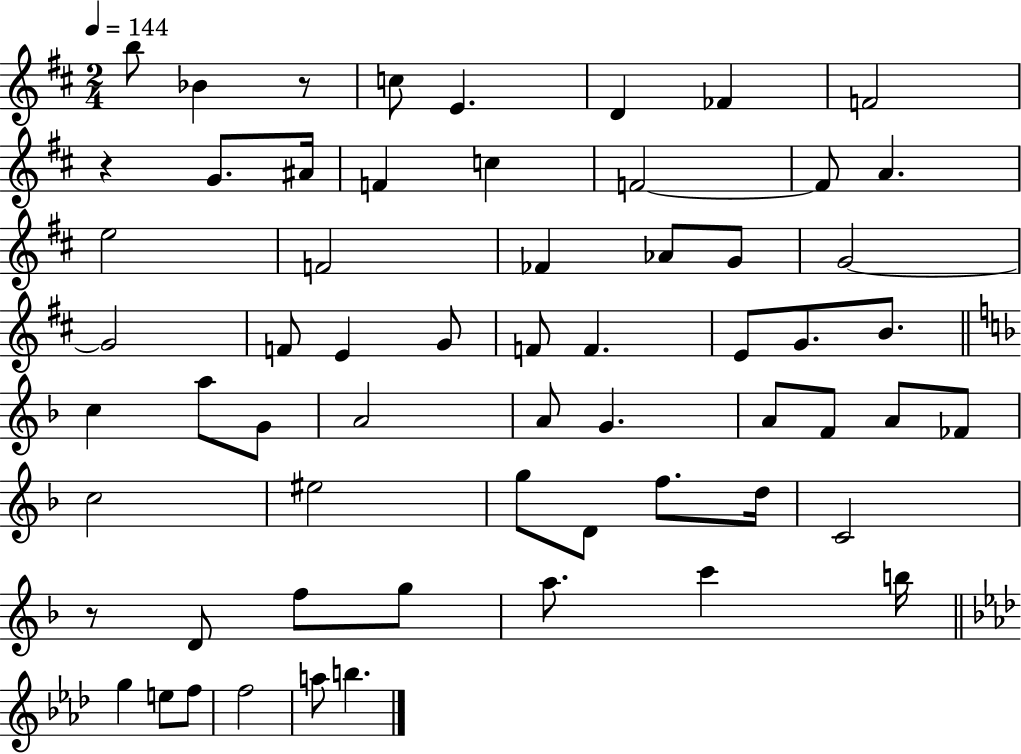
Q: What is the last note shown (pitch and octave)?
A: B5